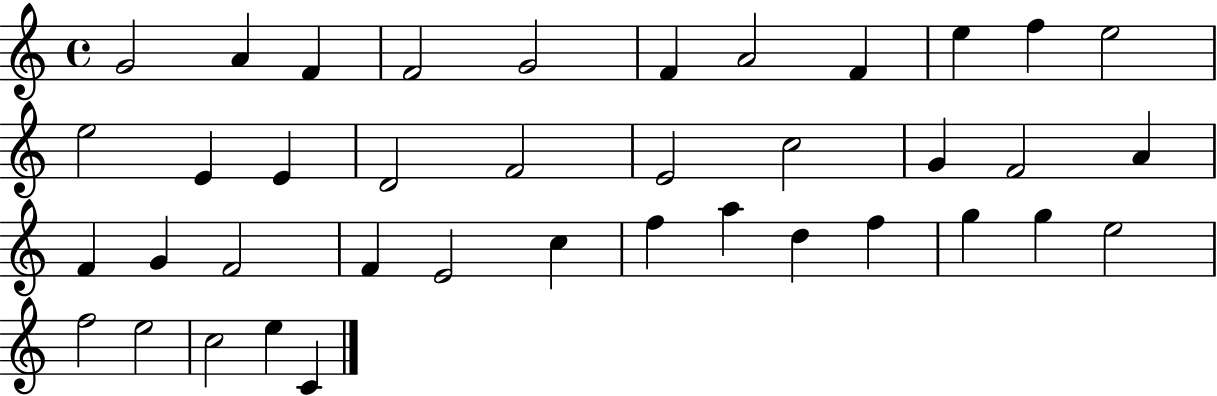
G4/h A4/q F4/q F4/h G4/h F4/q A4/h F4/q E5/q F5/q E5/h E5/h E4/q E4/q D4/h F4/h E4/h C5/h G4/q F4/h A4/q F4/q G4/q F4/h F4/q E4/h C5/q F5/q A5/q D5/q F5/q G5/q G5/q E5/h F5/h E5/h C5/h E5/q C4/q